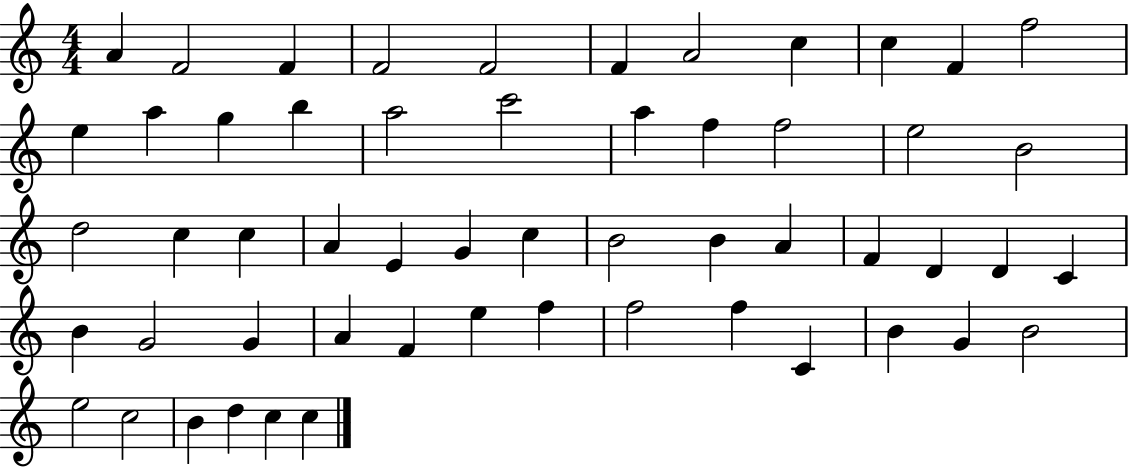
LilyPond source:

{
  \clef treble
  \numericTimeSignature
  \time 4/4
  \key c \major
  a'4 f'2 f'4 | f'2 f'2 | f'4 a'2 c''4 | c''4 f'4 f''2 | \break e''4 a''4 g''4 b''4 | a''2 c'''2 | a''4 f''4 f''2 | e''2 b'2 | \break d''2 c''4 c''4 | a'4 e'4 g'4 c''4 | b'2 b'4 a'4 | f'4 d'4 d'4 c'4 | \break b'4 g'2 g'4 | a'4 f'4 e''4 f''4 | f''2 f''4 c'4 | b'4 g'4 b'2 | \break e''2 c''2 | b'4 d''4 c''4 c''4 | \bar "|."
}